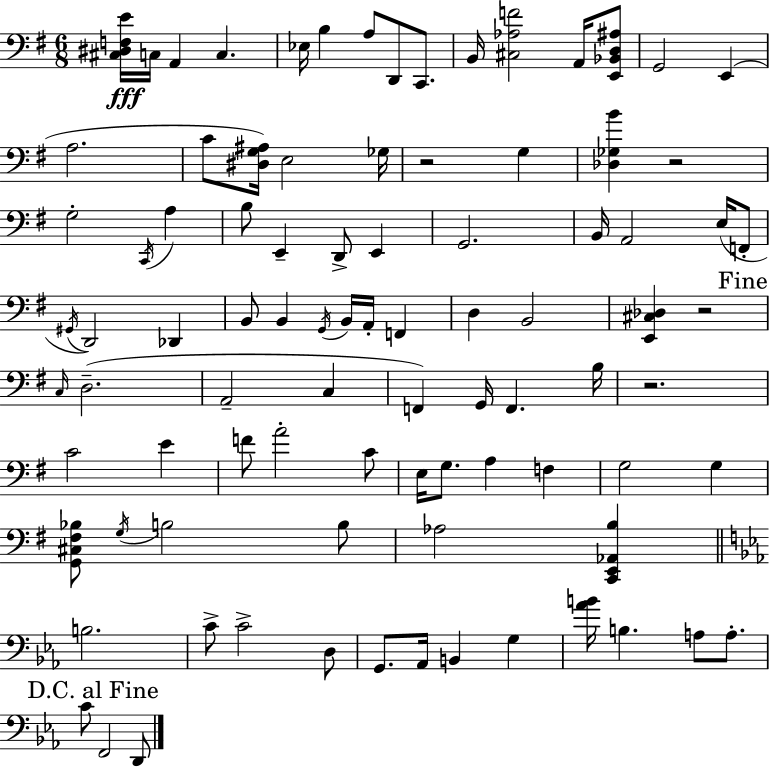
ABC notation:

X:1
T:
M:6/8
L:1/8
K:G clef=bass
!fff![^C,^D,=F,E]/2 =C,/2 A,,2 =C,3 | _E,/2 B,2 A, D,, C,,3/2 | B,,/2 [^C,_A,=F]4 =A,,/2 [E,,_B,,D,^A,] | G,,4 (E,,2 |
A,6 | C [^D,G,^A,]/2) E,4 _G,/2 | z4 G,2 | [_D,_G,B]2 z4 |
.G,4 {/C,,/2} A,2 | B, !tenuto!E,,2 !accent!D,, E,,2 | G,,6 | B,,/2 A,,4 (E,/2 .=F,, |
{/^G,,/2} D,,4) _D,,2 | B,, B,,2 {/G,,/2} B,,/2 .A,,/2 =F,,2 | D,2 B,,4 | [E,,^C,_D,]2 z4 "^Fine"|
{C,/2} (!tenuto!D,6 | !tenuto!A,,4 C,2 | =F,,2) G,,/2 =F,,3 B,/2 | z6 |
C4 E2 | =F .A4 C | E,/2 G,3/2 A,2 =F,2 | G,4 G,2 |
[G,,^C,F,_B,] {/G,/2} =B,4 =B, | _A,4 [C,,E,,_A,,B,]2 ||
K:Eb clef=bass
=B,6 | !accent!C !accent!C4 D, | G,,3/2 A,,/2 =B,,2 G,2 | [A=B]/2 =B,3 =A, .=A,3/2 |
C F,,4 D,, "^D.C. al Fine"|]